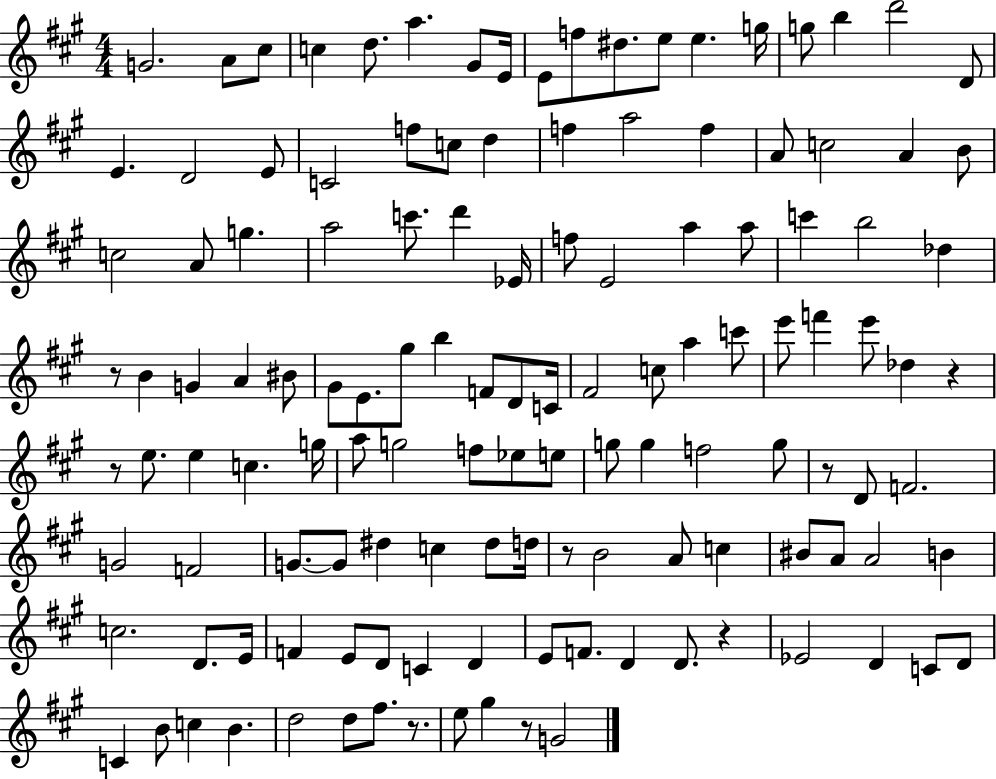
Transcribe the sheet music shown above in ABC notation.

X:1
T:
M:4/4
L:1/8
K:A
=G6 A c | =c2 d3/2 a3 G E/2 | E =f ^d3/2 e e3 =g/2 | =g b2 d'4 D |
E3 D4 E | =C4 =f =c d2 | =f2 a4 =f2 | A =c4 A2 B |
=c4 A =g3 | a4 =c'3/2 d'2 _E/2 | =f E4 a2 a | =c'2 b4 _d2 |
z B2 =G2 A2 ^B | G E3/2 g b2 =F D =C/2 | F4 =c a2 =c' | e' =f'2 e' _d2 z2 |
z e3/2 e2 =c3 =g/2 | a =g4 =f _e =e | =g =g2 =f4 =g | z D =F6 |
=G4 =F4 | =G3/2- =G ^d2 =c2 ^d =d/2 | z B4 A =c2 | ^B A A4 =B2 |
=c6 D3/2 E/2 | =F2 E D =C2 D2 | E =F3/2 D2 D3/2 z2 | _E4 D2 =C D |
=C2 B =c2 B3 | d4 d f3/2 z3/2 | e g2 z =G4 |]